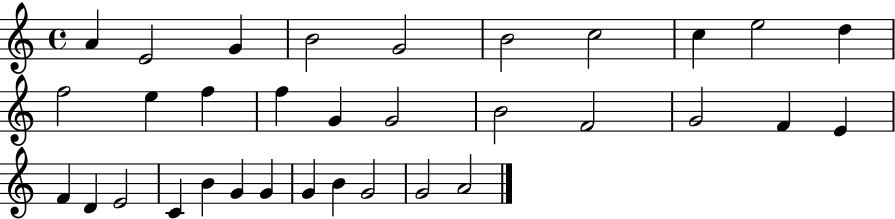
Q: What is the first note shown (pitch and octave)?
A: A4